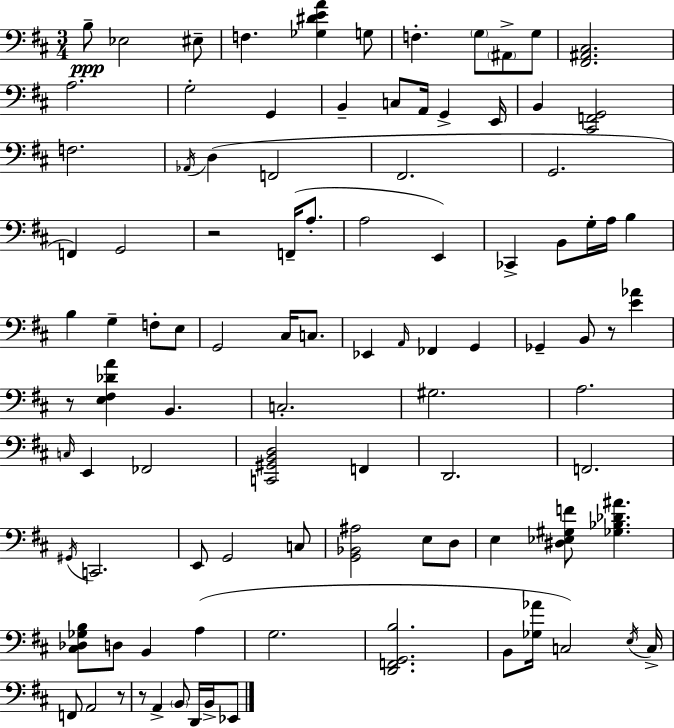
X:1
T:
M:3/4
L:1/8
K:D clef=bass
!ppp!!tenuto!B, _E,4 !tenuto!^E, | =F,3 [_G,^DEA]2 =G, | .=F,3 G, !accent!^A,, G, | [F,,^A,,C,]6 |
A,6 | .G,4 G,,2 | !tenuto!B,,2 =C, A,,/2 !accent!G,,2 E,,/2 | B,,2 [C,,=F,,G,,]4 |
=F,6 | {/_A,,/2} (D,2 =F,,4 | F,,6 | G,,6 |
=F,,2) G,,4 | z4 (!tenuto!=F,,/2 .A,3/2 | A,4 E,,2) | !accent!_C,,2 B,, .G,/2 A,/2 B,2 |
B,2 !tenuto!G,2 .=F, E, | G,,4 C,/2 =C,3/2 | _E,,2 {A,,/2} _F,,2 G,,2 | !tenuto!_G,,2 B,, z [E_A]2 |
z [E,F,_DA]2 B,,3 | .=C,6 | ^G,6 | A,6 |
{=C,/2} E,,2 _F,,4 | [=C,,^G,,B,,D,]4 =F,,2 | D,,6 | =F,,6 |
{/^G,,/2} =C,,6 | E,, G,,4 =C, | [G,,_B,,^A,]4 E, D, | E,2 [^D,_E,^G,=F] [_G,_B,_D^A]3 |
[C,_D,_G,B,] =D, B,,2 (A,2 | G,6 | [D,,=F,,G,,B,]6 | B,, [_G,_A]/2 =C,4) {/E,/2} !accent!=C,/2 |
=F,, A,,4 z | z !accent!A,,2 B,, D,,/2 !accent!B,,/2 _E,, |]